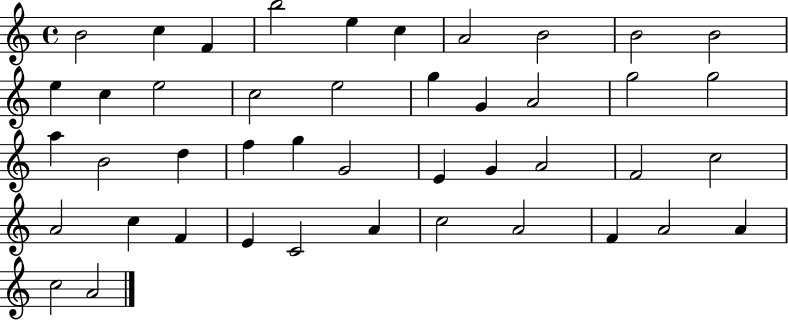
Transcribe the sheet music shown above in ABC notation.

X:1
T:
M:C
L:1/8
K:C
B4 c2 F2 | b4 e2 c2 | A4 B4 | B4 B4 |
e2 c2 e4 | c4 e4 | g2 G2 A4 | g4 g4 |
a2 B4 d2 | f2 g2 G4 | E2 G2 A4 | F4 c4 |
A4 c2 F2 | E2 C4 A2 | c4 A4 | F2 A4 A2 |
c4 A4 |]